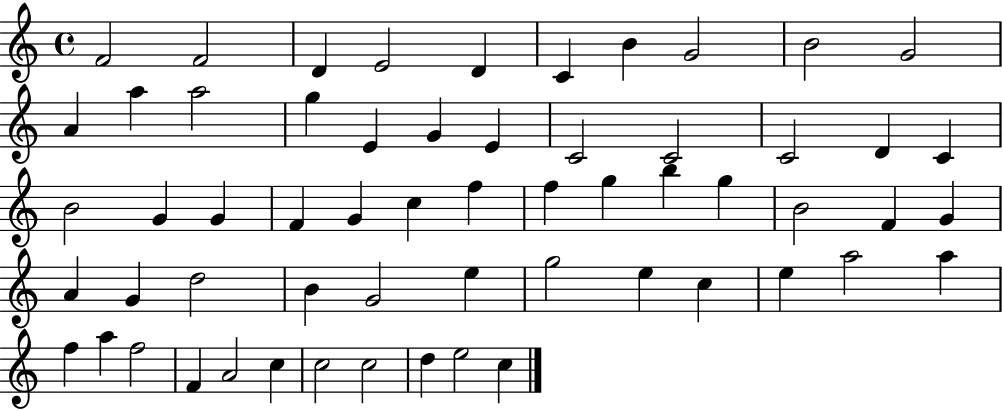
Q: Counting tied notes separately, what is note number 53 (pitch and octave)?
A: A4